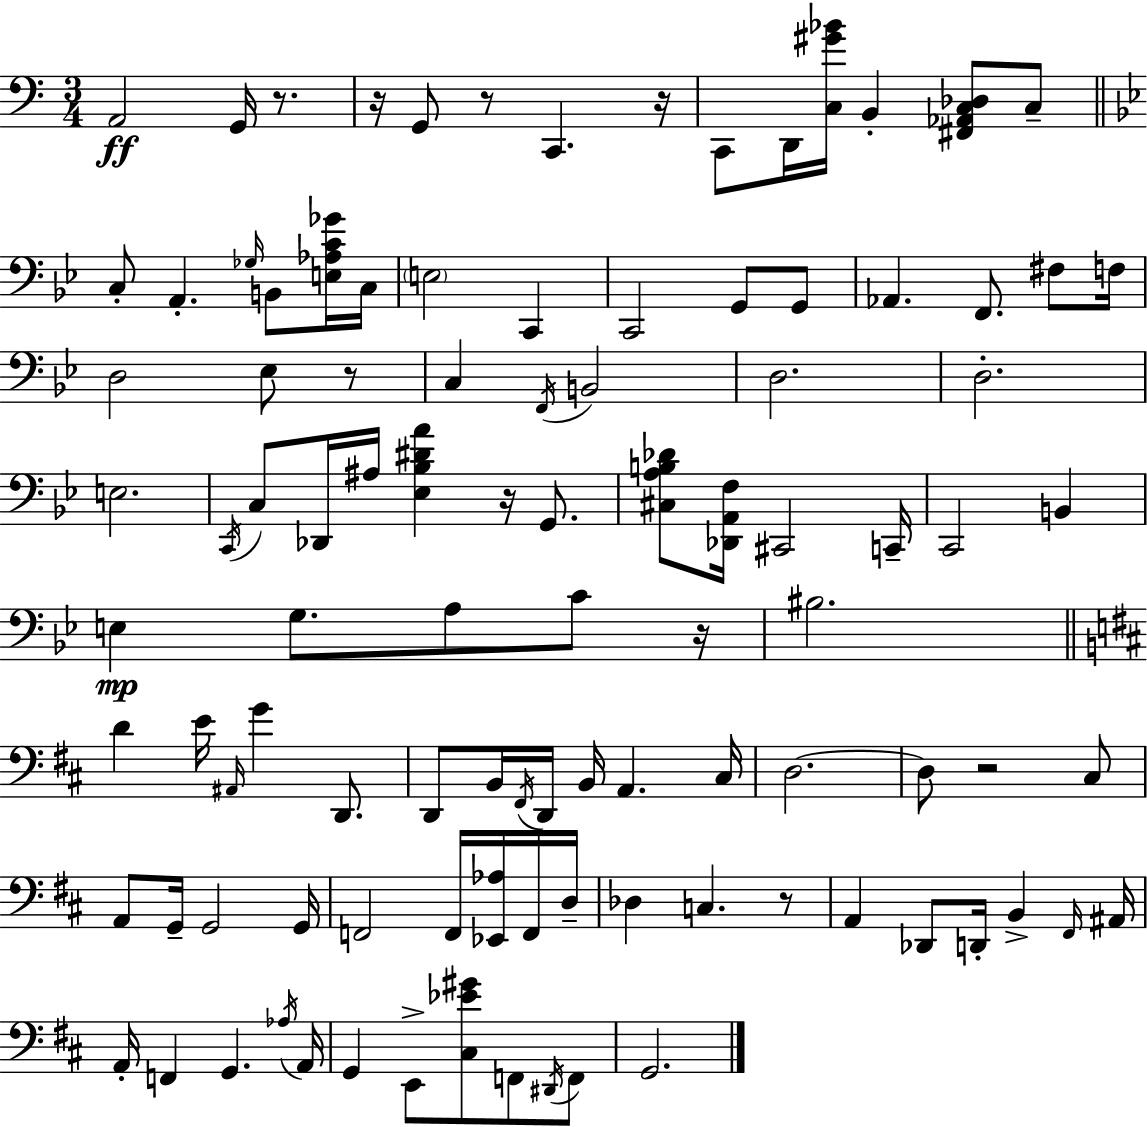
A2/h G2/s R/e. R/s G2/e R/e C2/q. R/s C2/e D2/s [C3,G#4,Bb4]/s B2/q [F#2,Ab2,C3,Db3]/e C3/e C3/e A2/q. {Gb3/s} B2/e [E3,Ab3,C4,Gb4]/s C3/s E3/h C2/q C2/h G2/e G2/e Ab2/q. F2/e. F#3/e F3/s D3/h Eb3/e R/e C3/q {F2/s} B2/h D3/h. D3/h. E3/h. {C2/s} C3/e Db2/s A#3/s [Eb3,Bb3,D#4,A4]/q R/s G2/e. [C#3,A3,B3,Db4]/e [Db2,A2,F3]/s C#2/h C2/s C2/h B2/q E3/q G3/e. A3/e C4/e R/s B#3/h. D4/q E4/s {A#2/s} G4/q D2/e. D2/e B2/s {F#2/s} D2/s B2/s A2/q. C#3/s D3/h. D3/e R/h C#3/e A2/e G2/s G2/h G2/s F2/h F2/s [Eb2,Ab3]/s F2/s D3/s Db3/q C3/q. R/e A2/q Db2/e D2/s B2/q {F#2/s} A#2/s A2/s F2/q G2/q. {Ab3/s} A2/s G2/q E2/e [C#3,Eb4,G#4]/e F2/e {D#2/s} F2/e G2/h.